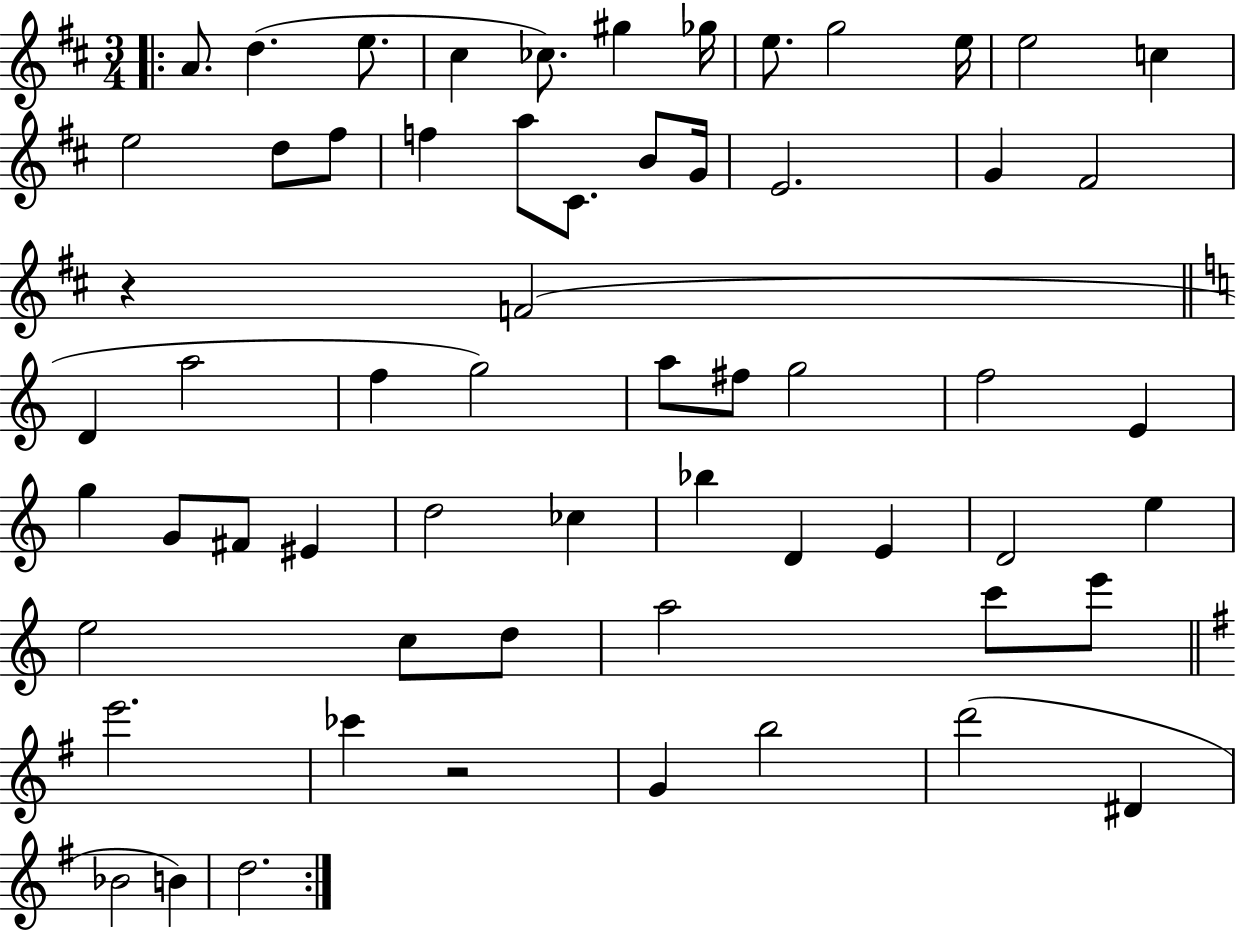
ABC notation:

X:1
T:
M:3/4
L:1/8
K:D
|: A3/2 (d3 e3/2 | c2 _c3/2) ^g2 _g/2 | e3/2 g4 e/2 | e4 =c2 |
e4 d f | =f2 a C3/2 B G/2 | E6 | G2 F4 |
z2 (=F4 ||
K:C
D2 a4 | f2 g4) | a ^f g4 | f4 E2 |
g2 G ^F ^E2 | d4 _c2 | _b2 D2 E2 | D4 e2 |
e4 c d | a4 c' e' ||
K:G
e'6 | _c'2 z4 | G2 b4 | (d'4 ^D2 |
_B4 =B2) | d6 :|